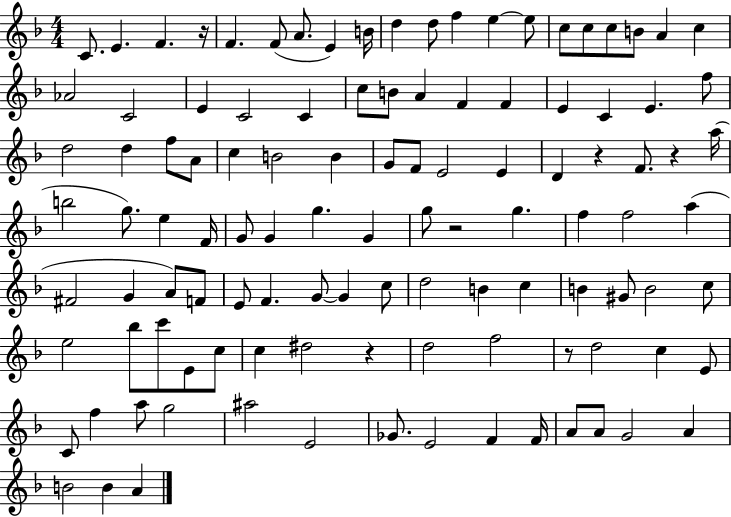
{
  \clef treble
  \numericTimeSignature
  \time 4/4
  \key f \major
  c'8. e'4. f'4. r16 | f'4. f'8( a'8. e'4) b'16 | d''4 d''8 f''4 e''4~ e''8 | c''8 c''8 c''8 b'8 a'4 c''4 | \break aes'2 c'2 | e'4 c'2 c'4 | c''8 b'8 a'4 f'4 f'4 | e'4 c'4 e'4. f''8 | \break d''2 d''4 f''8 a'8 | c''4 b'2 b'4 | g'8 f'8 e'2 e'4 | d'4 r4 f'8. r4 a''16( | \break b''2 g''8.) e''4 f'16 | g'8 g'4 g''4. g'4 | g''8 r2 g''4. | f''4 f''2 a''4( | \break fis'2 g'4 a'8) f'8 | e'8 f'4. g'8~ g'4 c''8 | d''2 b'4 c''4 | b'4 gis'8 b'2 c''8 | \break e''2 bes''8 c'''8 e'8 c''8 | c''4 dis''2 r4 | d''2 f''2 | r8 d''2 c''4 e'8 | \break c'8 f''4 a''8 g''2 | ais''2 e'2 | ges'8. e'2 f'4 f'16 | a'8 a'8 g'2 a'4 | \break b'2 b'4 a'4 | \bar "|."
}